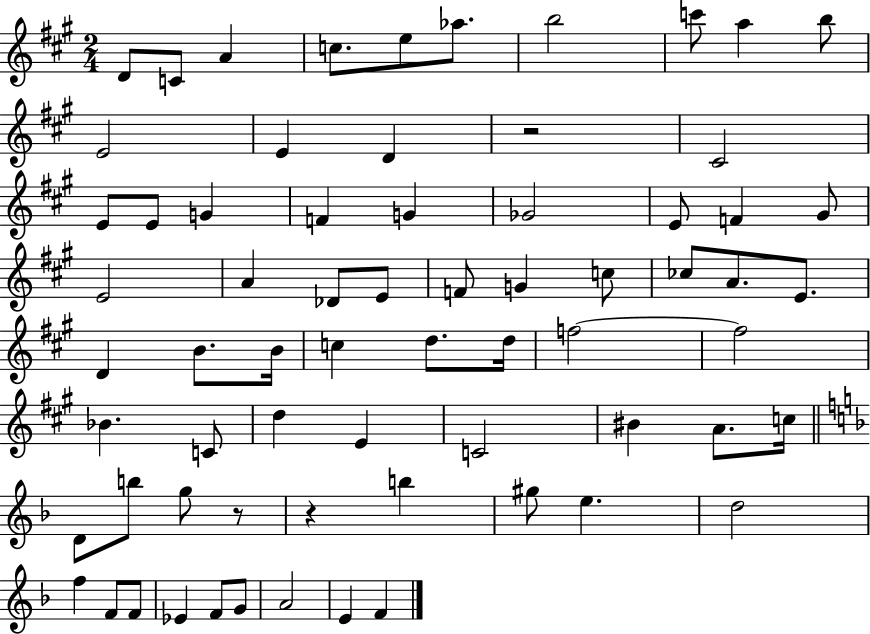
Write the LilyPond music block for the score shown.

{
  \clef treble
  \numericTimeSignature
  \time 2/4
  \key a \major
  d'8 c'8 a'4 | c''8. e''8 aes''8. | b''2 | c'''8 a''4 b''8 | \break e'2 | e'4 d'4 | r2 | cis'2 | \break e'8 e'8 g'4 | f'4 g'4 | ges'2 | e'8 f'4 gis'8 | \break e'2 | a'4 des'8 e'8 | f'8 g'4 c''8 | ces''8 a'8. e'8. | \break d'4 b'8. b'16 | c''4 d''8. d''16 | f''2~ | f''2 | \break bes'4. c'8 | d''4 e'4 | c'2 | bis'4 a'8. c''16 | \break \bar "||" \break \key d \minor d'8 b''8 g''8 r8 | r4 b''4 | gis''8 e''4. | d''2 | \break f''4 f'8 f'8 | ees'4 f'8 g'8 | a'2 | e'4 f'4 | \break \bar "|."
}